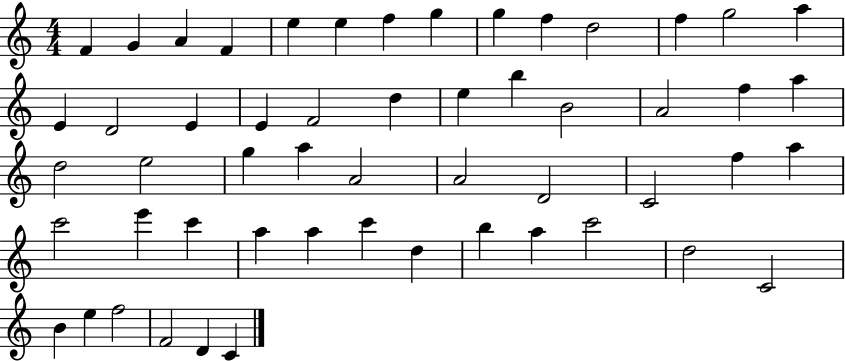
F4/q G4/q A4/q F4/q E5/q E5/q F5/q G5/q G5/q F5/q D5/h F5/q G5/h A5/q E4/q D4/h E4/q E4/q F4/h D5/q E5/q B5/q B4/h A4/h F5/q A5/q D5/h E5/h G5/q A5/q A4/h A4/h D4/h C4/h F5/q A5/q C6/h E6/q C6/q A5/q A5/q C6/q D5/q B5/q A5/q C6/h D5/h C4/h B4/q E5/q F5/h F4/h D4/q C4/q